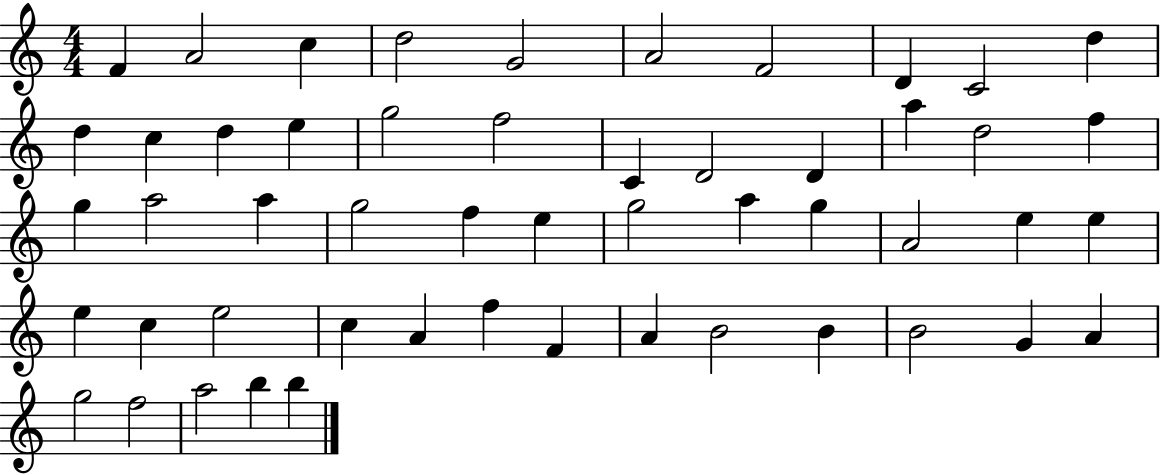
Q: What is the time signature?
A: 4/4